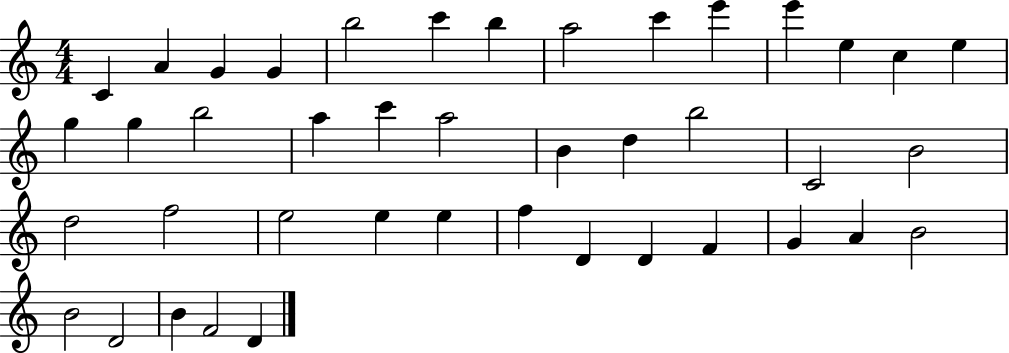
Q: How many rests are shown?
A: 0